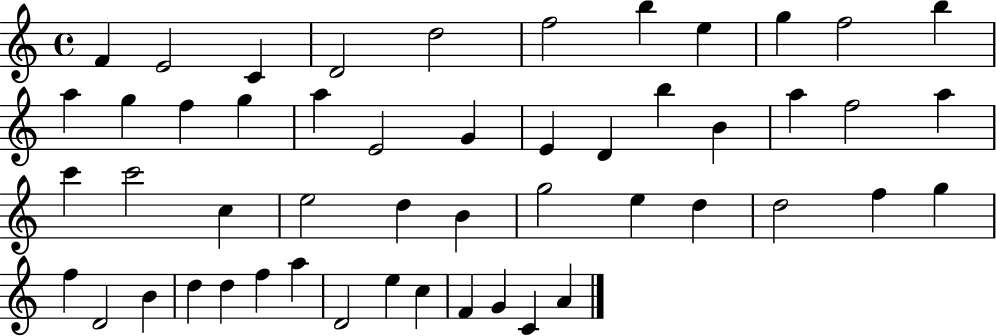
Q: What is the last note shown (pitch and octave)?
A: A4